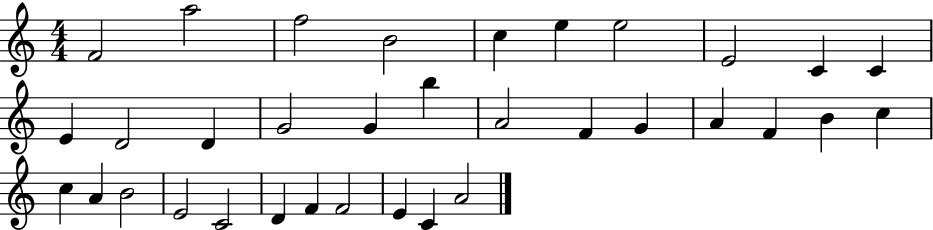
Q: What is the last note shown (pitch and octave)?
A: A4